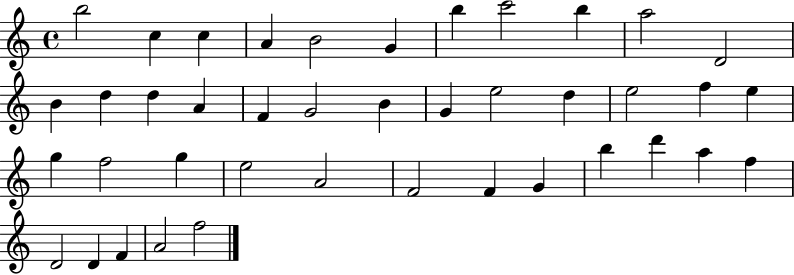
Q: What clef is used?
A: treble